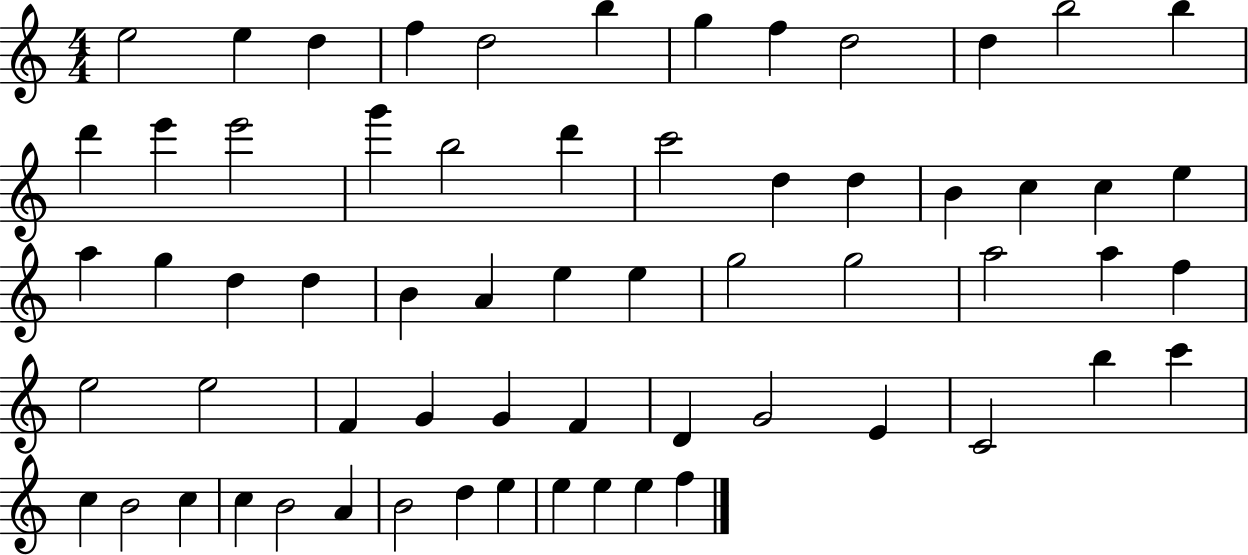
{
  \clef treble
  \numericTimeSignature
  \time 4/4
  \key c \major
  e''2 e''4 d''4 | f''4 d''2 b''4 | g''4 f''4 d''2 | d''4 b''2 b''4 | \break d'''4 e'''4 e'''2 | g'''4 b''2 d'''4 | c'''2 d''4 d''4 | b'4 c''4 c''4 e''4 | \break a''4 g''4 d''4 d''4 | b'4 a'4 e''4 e''4 | g''2 g''2 | a''2 a''4 f''4 | \break e''2 e''2 | f'4 g'4 g'4 f'4 | d'4 g'2 e'4 | c'2 b''4 c'''4 | \break c''4 b'2 c''4 | c''4 b'2 a'4 | b'2 d''4 e''4 | e''4 e''4 e''4 f''4 | \break \bar "|."
}